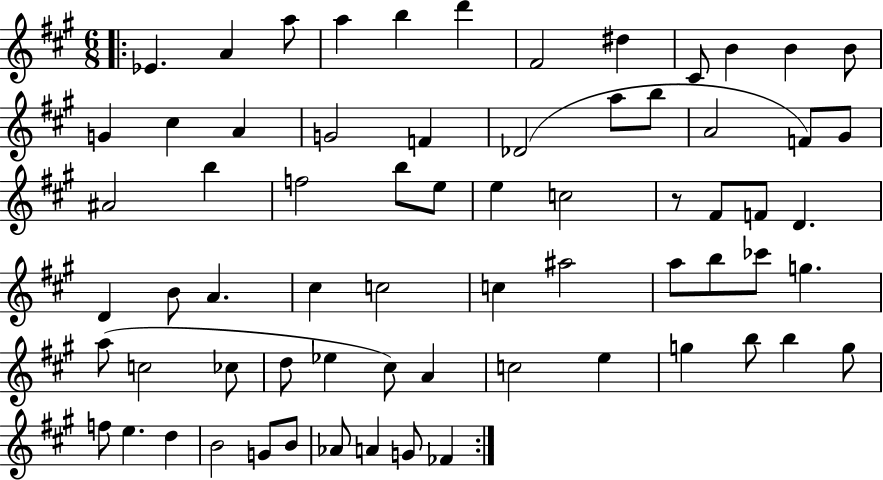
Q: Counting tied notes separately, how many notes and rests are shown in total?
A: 68